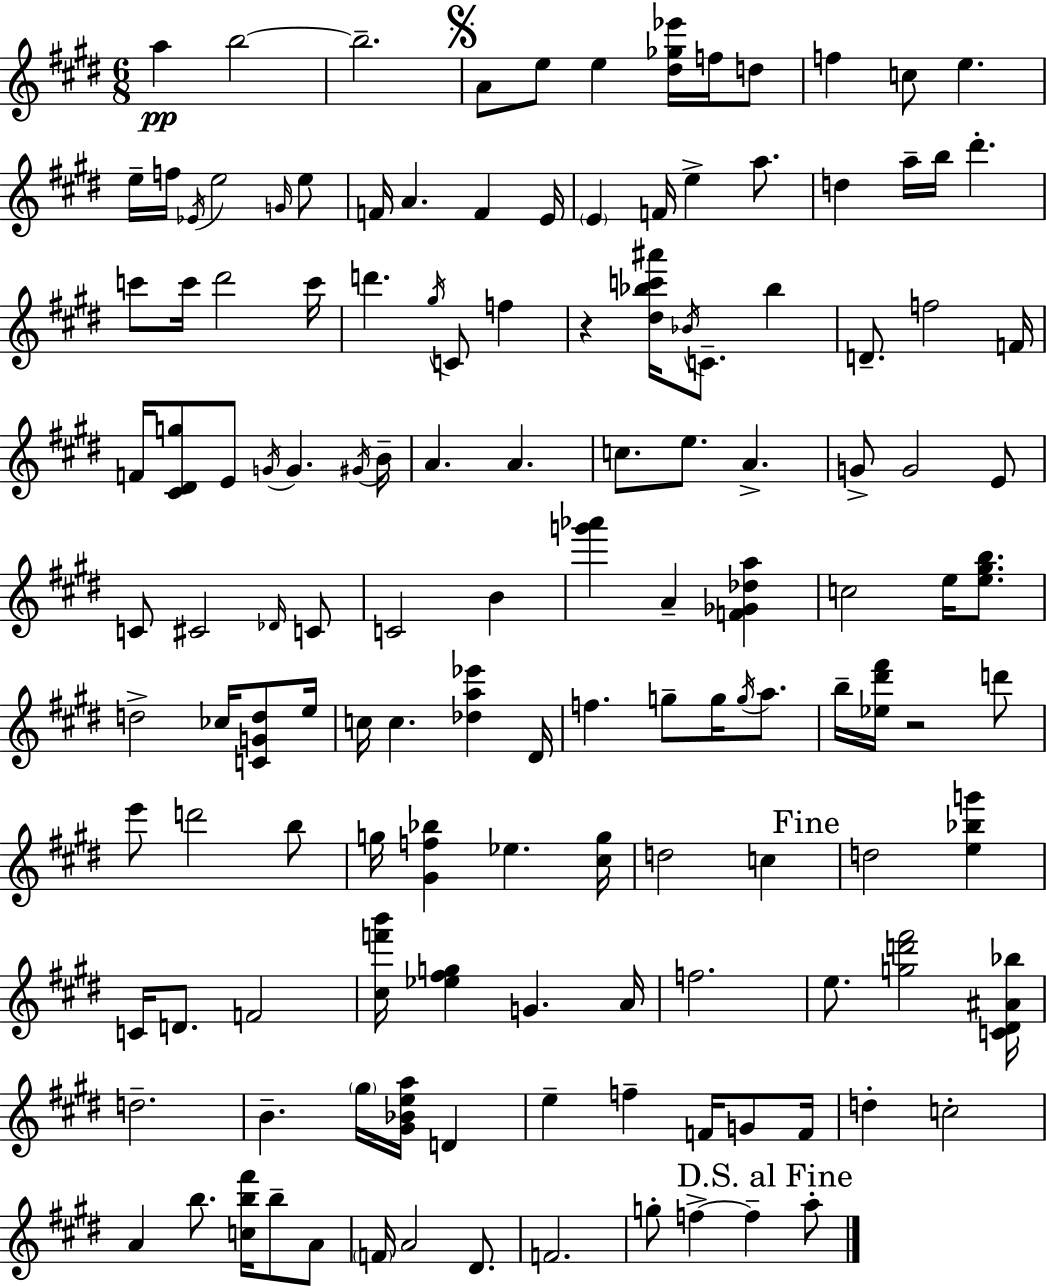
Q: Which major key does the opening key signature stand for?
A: E major